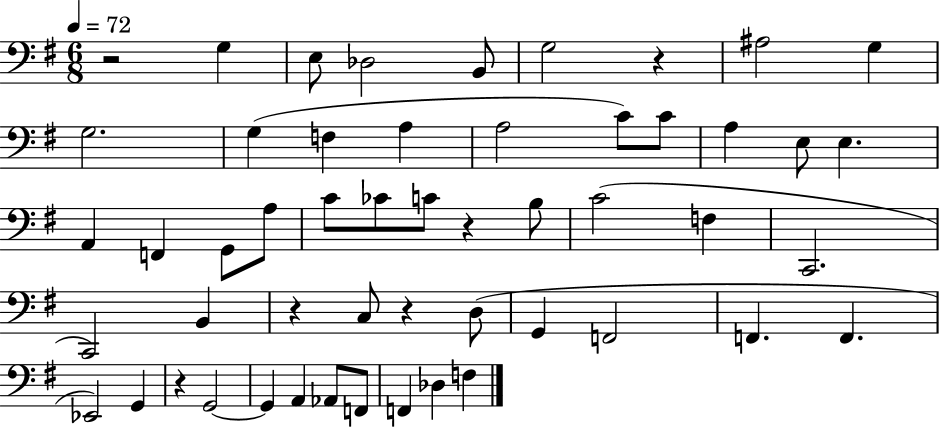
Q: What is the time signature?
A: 6/8